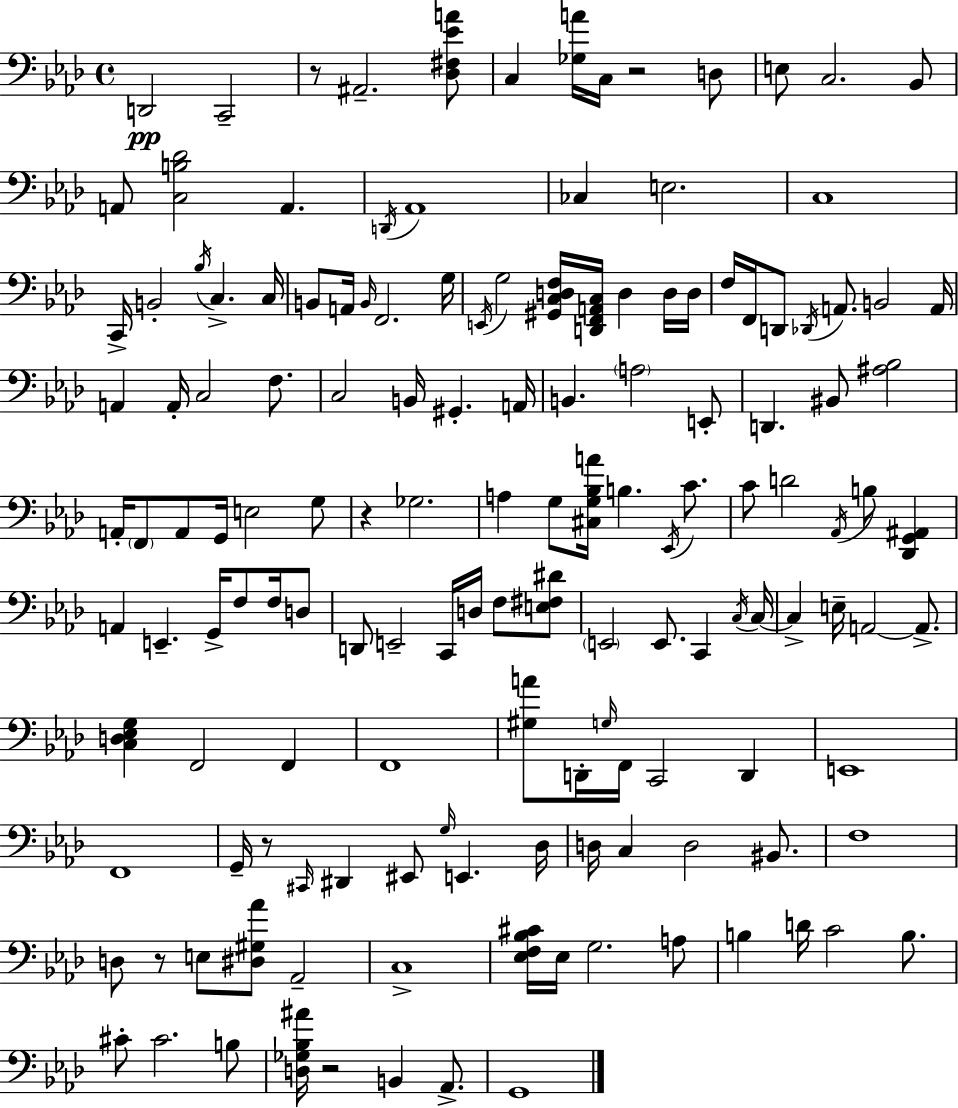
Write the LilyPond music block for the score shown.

{
  \clef bass
  \time 4/4
  \defaultTimeSignature
  \key f \minor
  d,2\pp c,2-- | r8 ais,2.-- <des fis ees' a'>8 | c4 <ges a'>16 c16 r2 d8 | e8 c2. bes,8 | \break a,8 <c b des'>2 a,4. | \acciaccatura { d,16 } aes,1 | ces4 e2. | c1 | \break c,16-> b,2-. \acciaccatura { bes16 } c4.-> c16 | b,8 a,16 \grace { b,16 } f,2. g16 | \acciaccatura { e,16 } g2 <gis, c d f>16 <d, f, a, c>16 d4 d16 d16 | f16 f,16 d,8 \acciaccatura { des,16 } a,8. b,2 a,16 | \break a,4 a,16-. c2 f8. | c2 b,16 gis,4.-. a,16 | b,4. \parenthesize a2 e,8-. | d,4. bis,8 <ais bes>2 | \break a,16-. \parenthesize f,8 a,8 g,16 e2 g8 | r4 ges2. | a4 g8 <cis g bes a'>16 b4. \acciaccatura { ees,16 } c'8. | c'8 d'2 \acciaccatura { aes,16 } b8 <des, g, ais,>4 | \break a,4 e,4.-- g,16-> f8 f16 d8 | d,8 e,2-- c,16 d16 f8 <e fis dis'>8 | \parenthesize e,2 e,8. c,4 \acciaccatura { c16 } c16~ | c4-> e16-- a,2~ a,8.-> | \break <c d ees g>4 f,2 f,4 | f,1 | <gis a'>8 d,16-. \grace { g16 } f,16 c,2 d,4 | e,1 | \break f,1 | g,16-- r8 \grace { cis,16 } dis,4 eis,8 \grace { g16 } e,4. des16 | d16 c4 d2 bis,8. | f1 | \break d8 r8 e8 <dis gis aes'>8 aes,2-- | c1-> | <ees f bes cis'>16 ees16 g2. a8 | b4 d'16 c'2 b8. | \break cis'8-. cis'2. b8 | <d ges bes ais'>16 r2 b,4 aes,8.-> | g,1 | \bar "|."
}